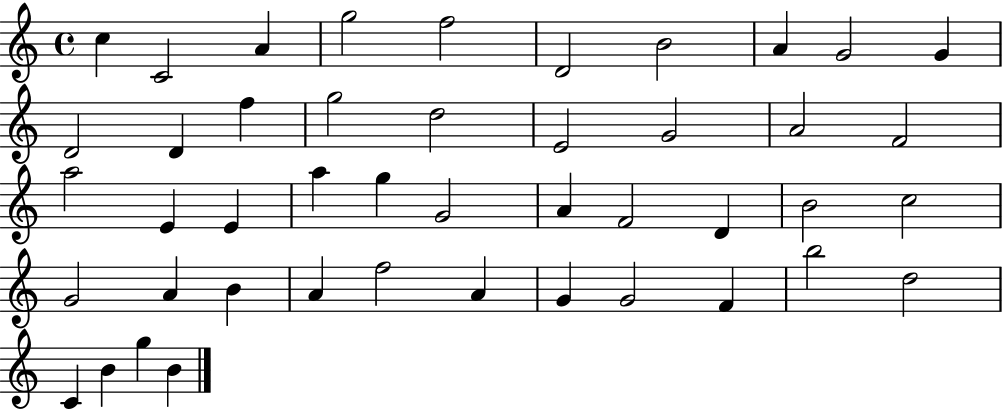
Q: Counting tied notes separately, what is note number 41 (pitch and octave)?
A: D5